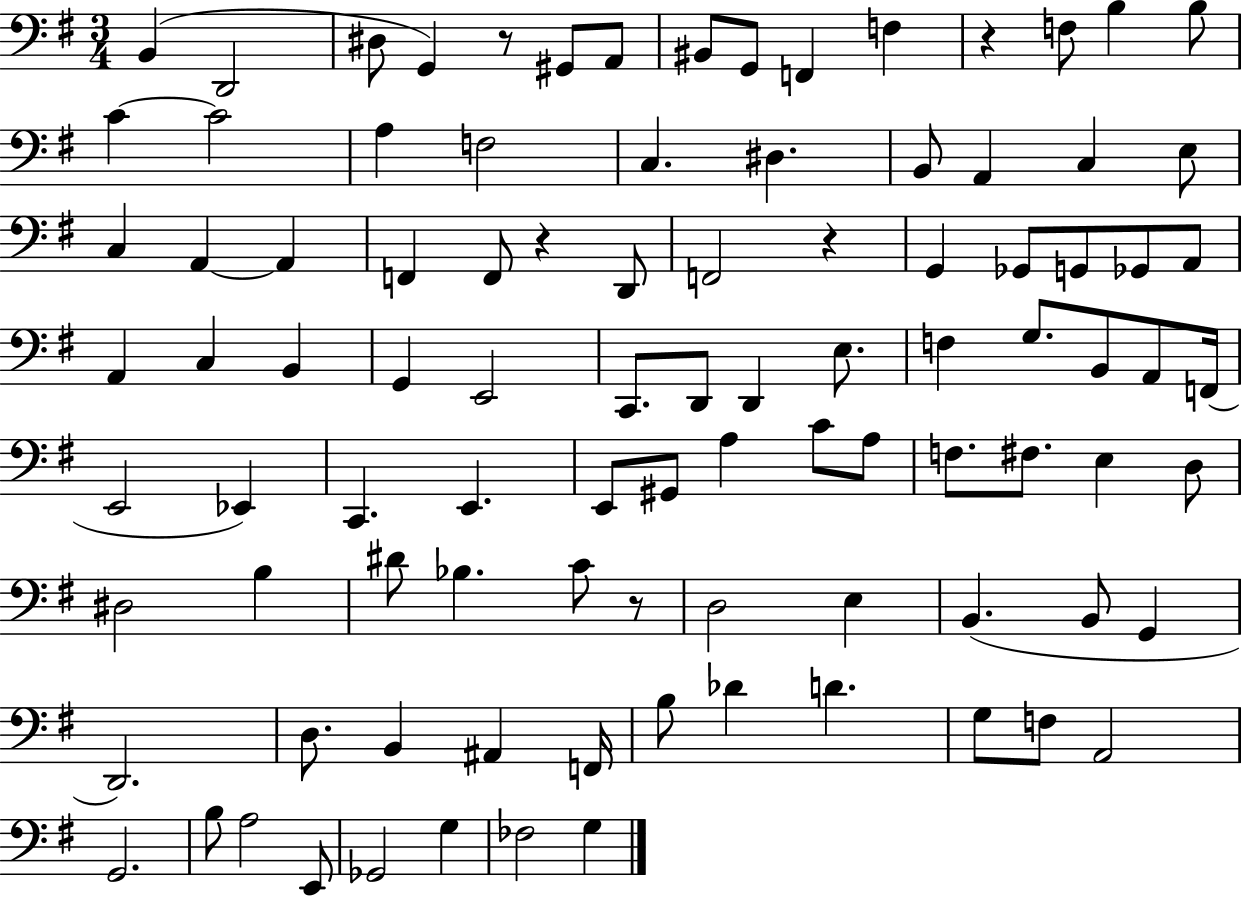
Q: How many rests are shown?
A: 5